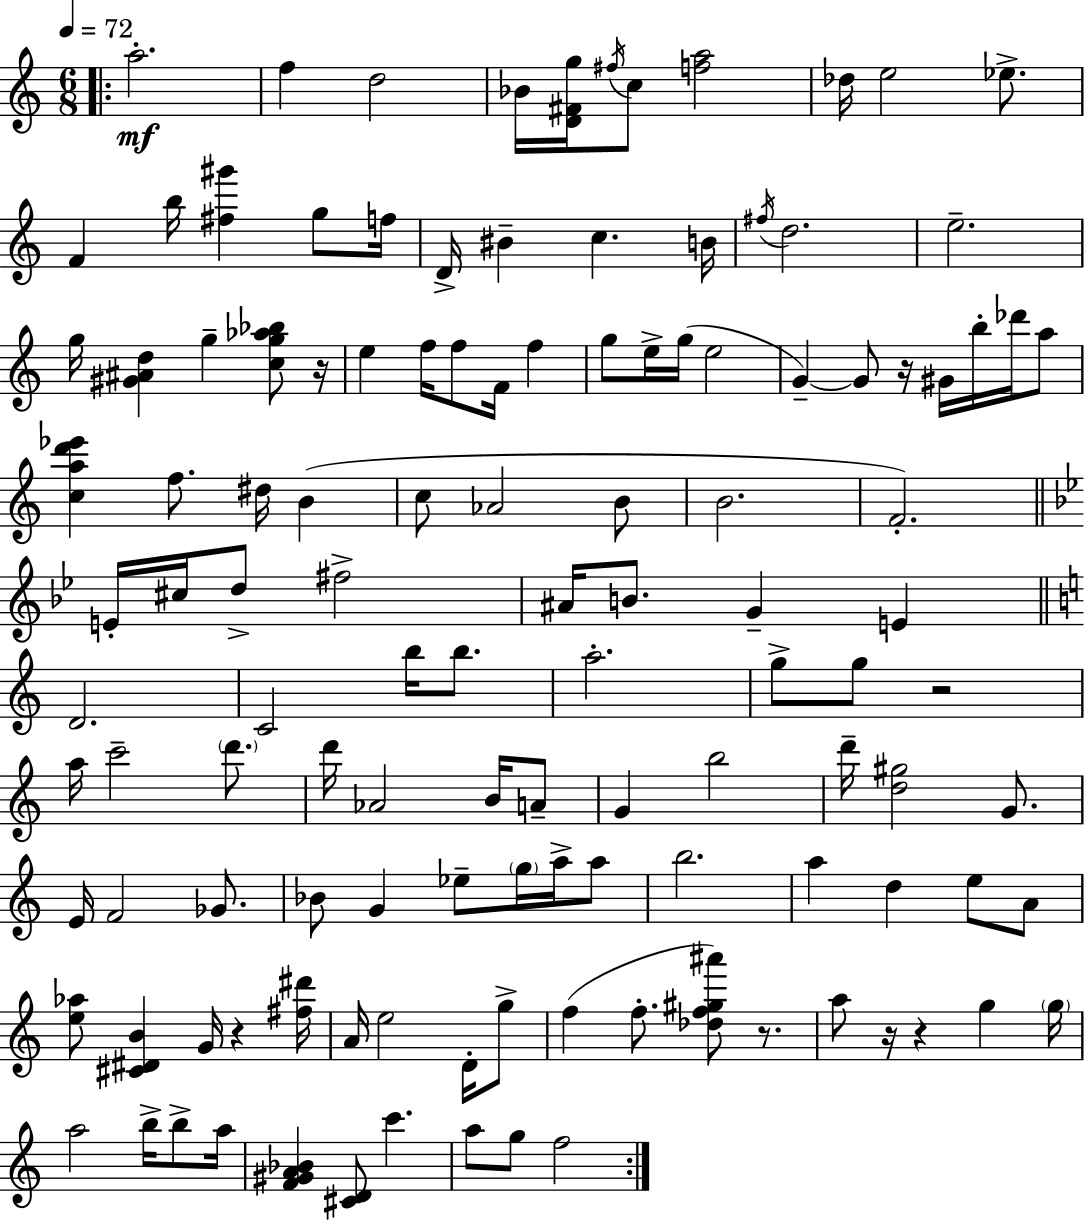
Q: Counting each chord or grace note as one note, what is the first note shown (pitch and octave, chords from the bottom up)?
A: A5